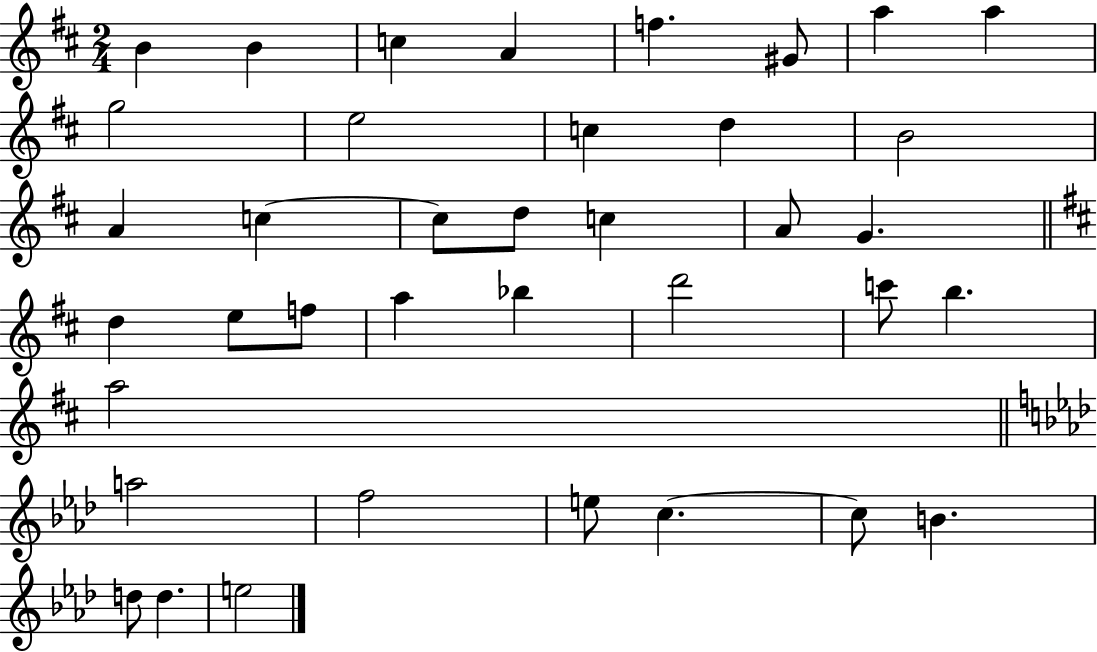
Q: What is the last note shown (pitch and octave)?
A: E5